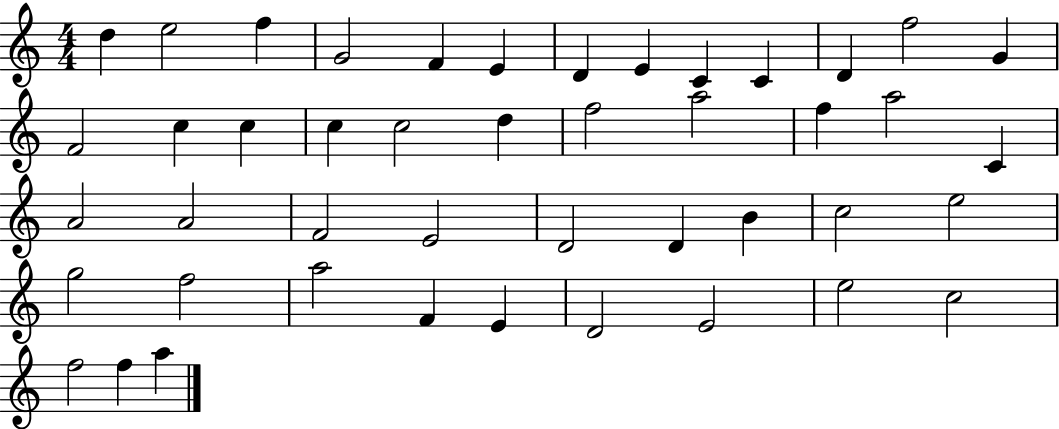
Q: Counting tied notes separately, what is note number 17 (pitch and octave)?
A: C5